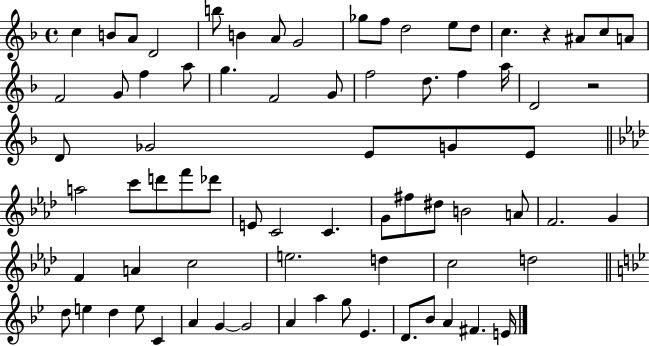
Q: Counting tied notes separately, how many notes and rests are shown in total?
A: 75